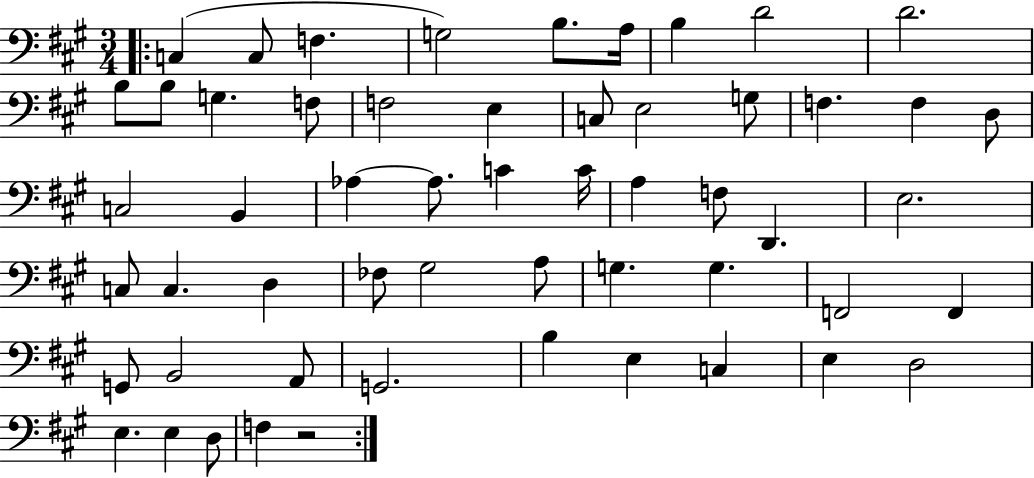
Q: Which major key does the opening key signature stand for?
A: A major